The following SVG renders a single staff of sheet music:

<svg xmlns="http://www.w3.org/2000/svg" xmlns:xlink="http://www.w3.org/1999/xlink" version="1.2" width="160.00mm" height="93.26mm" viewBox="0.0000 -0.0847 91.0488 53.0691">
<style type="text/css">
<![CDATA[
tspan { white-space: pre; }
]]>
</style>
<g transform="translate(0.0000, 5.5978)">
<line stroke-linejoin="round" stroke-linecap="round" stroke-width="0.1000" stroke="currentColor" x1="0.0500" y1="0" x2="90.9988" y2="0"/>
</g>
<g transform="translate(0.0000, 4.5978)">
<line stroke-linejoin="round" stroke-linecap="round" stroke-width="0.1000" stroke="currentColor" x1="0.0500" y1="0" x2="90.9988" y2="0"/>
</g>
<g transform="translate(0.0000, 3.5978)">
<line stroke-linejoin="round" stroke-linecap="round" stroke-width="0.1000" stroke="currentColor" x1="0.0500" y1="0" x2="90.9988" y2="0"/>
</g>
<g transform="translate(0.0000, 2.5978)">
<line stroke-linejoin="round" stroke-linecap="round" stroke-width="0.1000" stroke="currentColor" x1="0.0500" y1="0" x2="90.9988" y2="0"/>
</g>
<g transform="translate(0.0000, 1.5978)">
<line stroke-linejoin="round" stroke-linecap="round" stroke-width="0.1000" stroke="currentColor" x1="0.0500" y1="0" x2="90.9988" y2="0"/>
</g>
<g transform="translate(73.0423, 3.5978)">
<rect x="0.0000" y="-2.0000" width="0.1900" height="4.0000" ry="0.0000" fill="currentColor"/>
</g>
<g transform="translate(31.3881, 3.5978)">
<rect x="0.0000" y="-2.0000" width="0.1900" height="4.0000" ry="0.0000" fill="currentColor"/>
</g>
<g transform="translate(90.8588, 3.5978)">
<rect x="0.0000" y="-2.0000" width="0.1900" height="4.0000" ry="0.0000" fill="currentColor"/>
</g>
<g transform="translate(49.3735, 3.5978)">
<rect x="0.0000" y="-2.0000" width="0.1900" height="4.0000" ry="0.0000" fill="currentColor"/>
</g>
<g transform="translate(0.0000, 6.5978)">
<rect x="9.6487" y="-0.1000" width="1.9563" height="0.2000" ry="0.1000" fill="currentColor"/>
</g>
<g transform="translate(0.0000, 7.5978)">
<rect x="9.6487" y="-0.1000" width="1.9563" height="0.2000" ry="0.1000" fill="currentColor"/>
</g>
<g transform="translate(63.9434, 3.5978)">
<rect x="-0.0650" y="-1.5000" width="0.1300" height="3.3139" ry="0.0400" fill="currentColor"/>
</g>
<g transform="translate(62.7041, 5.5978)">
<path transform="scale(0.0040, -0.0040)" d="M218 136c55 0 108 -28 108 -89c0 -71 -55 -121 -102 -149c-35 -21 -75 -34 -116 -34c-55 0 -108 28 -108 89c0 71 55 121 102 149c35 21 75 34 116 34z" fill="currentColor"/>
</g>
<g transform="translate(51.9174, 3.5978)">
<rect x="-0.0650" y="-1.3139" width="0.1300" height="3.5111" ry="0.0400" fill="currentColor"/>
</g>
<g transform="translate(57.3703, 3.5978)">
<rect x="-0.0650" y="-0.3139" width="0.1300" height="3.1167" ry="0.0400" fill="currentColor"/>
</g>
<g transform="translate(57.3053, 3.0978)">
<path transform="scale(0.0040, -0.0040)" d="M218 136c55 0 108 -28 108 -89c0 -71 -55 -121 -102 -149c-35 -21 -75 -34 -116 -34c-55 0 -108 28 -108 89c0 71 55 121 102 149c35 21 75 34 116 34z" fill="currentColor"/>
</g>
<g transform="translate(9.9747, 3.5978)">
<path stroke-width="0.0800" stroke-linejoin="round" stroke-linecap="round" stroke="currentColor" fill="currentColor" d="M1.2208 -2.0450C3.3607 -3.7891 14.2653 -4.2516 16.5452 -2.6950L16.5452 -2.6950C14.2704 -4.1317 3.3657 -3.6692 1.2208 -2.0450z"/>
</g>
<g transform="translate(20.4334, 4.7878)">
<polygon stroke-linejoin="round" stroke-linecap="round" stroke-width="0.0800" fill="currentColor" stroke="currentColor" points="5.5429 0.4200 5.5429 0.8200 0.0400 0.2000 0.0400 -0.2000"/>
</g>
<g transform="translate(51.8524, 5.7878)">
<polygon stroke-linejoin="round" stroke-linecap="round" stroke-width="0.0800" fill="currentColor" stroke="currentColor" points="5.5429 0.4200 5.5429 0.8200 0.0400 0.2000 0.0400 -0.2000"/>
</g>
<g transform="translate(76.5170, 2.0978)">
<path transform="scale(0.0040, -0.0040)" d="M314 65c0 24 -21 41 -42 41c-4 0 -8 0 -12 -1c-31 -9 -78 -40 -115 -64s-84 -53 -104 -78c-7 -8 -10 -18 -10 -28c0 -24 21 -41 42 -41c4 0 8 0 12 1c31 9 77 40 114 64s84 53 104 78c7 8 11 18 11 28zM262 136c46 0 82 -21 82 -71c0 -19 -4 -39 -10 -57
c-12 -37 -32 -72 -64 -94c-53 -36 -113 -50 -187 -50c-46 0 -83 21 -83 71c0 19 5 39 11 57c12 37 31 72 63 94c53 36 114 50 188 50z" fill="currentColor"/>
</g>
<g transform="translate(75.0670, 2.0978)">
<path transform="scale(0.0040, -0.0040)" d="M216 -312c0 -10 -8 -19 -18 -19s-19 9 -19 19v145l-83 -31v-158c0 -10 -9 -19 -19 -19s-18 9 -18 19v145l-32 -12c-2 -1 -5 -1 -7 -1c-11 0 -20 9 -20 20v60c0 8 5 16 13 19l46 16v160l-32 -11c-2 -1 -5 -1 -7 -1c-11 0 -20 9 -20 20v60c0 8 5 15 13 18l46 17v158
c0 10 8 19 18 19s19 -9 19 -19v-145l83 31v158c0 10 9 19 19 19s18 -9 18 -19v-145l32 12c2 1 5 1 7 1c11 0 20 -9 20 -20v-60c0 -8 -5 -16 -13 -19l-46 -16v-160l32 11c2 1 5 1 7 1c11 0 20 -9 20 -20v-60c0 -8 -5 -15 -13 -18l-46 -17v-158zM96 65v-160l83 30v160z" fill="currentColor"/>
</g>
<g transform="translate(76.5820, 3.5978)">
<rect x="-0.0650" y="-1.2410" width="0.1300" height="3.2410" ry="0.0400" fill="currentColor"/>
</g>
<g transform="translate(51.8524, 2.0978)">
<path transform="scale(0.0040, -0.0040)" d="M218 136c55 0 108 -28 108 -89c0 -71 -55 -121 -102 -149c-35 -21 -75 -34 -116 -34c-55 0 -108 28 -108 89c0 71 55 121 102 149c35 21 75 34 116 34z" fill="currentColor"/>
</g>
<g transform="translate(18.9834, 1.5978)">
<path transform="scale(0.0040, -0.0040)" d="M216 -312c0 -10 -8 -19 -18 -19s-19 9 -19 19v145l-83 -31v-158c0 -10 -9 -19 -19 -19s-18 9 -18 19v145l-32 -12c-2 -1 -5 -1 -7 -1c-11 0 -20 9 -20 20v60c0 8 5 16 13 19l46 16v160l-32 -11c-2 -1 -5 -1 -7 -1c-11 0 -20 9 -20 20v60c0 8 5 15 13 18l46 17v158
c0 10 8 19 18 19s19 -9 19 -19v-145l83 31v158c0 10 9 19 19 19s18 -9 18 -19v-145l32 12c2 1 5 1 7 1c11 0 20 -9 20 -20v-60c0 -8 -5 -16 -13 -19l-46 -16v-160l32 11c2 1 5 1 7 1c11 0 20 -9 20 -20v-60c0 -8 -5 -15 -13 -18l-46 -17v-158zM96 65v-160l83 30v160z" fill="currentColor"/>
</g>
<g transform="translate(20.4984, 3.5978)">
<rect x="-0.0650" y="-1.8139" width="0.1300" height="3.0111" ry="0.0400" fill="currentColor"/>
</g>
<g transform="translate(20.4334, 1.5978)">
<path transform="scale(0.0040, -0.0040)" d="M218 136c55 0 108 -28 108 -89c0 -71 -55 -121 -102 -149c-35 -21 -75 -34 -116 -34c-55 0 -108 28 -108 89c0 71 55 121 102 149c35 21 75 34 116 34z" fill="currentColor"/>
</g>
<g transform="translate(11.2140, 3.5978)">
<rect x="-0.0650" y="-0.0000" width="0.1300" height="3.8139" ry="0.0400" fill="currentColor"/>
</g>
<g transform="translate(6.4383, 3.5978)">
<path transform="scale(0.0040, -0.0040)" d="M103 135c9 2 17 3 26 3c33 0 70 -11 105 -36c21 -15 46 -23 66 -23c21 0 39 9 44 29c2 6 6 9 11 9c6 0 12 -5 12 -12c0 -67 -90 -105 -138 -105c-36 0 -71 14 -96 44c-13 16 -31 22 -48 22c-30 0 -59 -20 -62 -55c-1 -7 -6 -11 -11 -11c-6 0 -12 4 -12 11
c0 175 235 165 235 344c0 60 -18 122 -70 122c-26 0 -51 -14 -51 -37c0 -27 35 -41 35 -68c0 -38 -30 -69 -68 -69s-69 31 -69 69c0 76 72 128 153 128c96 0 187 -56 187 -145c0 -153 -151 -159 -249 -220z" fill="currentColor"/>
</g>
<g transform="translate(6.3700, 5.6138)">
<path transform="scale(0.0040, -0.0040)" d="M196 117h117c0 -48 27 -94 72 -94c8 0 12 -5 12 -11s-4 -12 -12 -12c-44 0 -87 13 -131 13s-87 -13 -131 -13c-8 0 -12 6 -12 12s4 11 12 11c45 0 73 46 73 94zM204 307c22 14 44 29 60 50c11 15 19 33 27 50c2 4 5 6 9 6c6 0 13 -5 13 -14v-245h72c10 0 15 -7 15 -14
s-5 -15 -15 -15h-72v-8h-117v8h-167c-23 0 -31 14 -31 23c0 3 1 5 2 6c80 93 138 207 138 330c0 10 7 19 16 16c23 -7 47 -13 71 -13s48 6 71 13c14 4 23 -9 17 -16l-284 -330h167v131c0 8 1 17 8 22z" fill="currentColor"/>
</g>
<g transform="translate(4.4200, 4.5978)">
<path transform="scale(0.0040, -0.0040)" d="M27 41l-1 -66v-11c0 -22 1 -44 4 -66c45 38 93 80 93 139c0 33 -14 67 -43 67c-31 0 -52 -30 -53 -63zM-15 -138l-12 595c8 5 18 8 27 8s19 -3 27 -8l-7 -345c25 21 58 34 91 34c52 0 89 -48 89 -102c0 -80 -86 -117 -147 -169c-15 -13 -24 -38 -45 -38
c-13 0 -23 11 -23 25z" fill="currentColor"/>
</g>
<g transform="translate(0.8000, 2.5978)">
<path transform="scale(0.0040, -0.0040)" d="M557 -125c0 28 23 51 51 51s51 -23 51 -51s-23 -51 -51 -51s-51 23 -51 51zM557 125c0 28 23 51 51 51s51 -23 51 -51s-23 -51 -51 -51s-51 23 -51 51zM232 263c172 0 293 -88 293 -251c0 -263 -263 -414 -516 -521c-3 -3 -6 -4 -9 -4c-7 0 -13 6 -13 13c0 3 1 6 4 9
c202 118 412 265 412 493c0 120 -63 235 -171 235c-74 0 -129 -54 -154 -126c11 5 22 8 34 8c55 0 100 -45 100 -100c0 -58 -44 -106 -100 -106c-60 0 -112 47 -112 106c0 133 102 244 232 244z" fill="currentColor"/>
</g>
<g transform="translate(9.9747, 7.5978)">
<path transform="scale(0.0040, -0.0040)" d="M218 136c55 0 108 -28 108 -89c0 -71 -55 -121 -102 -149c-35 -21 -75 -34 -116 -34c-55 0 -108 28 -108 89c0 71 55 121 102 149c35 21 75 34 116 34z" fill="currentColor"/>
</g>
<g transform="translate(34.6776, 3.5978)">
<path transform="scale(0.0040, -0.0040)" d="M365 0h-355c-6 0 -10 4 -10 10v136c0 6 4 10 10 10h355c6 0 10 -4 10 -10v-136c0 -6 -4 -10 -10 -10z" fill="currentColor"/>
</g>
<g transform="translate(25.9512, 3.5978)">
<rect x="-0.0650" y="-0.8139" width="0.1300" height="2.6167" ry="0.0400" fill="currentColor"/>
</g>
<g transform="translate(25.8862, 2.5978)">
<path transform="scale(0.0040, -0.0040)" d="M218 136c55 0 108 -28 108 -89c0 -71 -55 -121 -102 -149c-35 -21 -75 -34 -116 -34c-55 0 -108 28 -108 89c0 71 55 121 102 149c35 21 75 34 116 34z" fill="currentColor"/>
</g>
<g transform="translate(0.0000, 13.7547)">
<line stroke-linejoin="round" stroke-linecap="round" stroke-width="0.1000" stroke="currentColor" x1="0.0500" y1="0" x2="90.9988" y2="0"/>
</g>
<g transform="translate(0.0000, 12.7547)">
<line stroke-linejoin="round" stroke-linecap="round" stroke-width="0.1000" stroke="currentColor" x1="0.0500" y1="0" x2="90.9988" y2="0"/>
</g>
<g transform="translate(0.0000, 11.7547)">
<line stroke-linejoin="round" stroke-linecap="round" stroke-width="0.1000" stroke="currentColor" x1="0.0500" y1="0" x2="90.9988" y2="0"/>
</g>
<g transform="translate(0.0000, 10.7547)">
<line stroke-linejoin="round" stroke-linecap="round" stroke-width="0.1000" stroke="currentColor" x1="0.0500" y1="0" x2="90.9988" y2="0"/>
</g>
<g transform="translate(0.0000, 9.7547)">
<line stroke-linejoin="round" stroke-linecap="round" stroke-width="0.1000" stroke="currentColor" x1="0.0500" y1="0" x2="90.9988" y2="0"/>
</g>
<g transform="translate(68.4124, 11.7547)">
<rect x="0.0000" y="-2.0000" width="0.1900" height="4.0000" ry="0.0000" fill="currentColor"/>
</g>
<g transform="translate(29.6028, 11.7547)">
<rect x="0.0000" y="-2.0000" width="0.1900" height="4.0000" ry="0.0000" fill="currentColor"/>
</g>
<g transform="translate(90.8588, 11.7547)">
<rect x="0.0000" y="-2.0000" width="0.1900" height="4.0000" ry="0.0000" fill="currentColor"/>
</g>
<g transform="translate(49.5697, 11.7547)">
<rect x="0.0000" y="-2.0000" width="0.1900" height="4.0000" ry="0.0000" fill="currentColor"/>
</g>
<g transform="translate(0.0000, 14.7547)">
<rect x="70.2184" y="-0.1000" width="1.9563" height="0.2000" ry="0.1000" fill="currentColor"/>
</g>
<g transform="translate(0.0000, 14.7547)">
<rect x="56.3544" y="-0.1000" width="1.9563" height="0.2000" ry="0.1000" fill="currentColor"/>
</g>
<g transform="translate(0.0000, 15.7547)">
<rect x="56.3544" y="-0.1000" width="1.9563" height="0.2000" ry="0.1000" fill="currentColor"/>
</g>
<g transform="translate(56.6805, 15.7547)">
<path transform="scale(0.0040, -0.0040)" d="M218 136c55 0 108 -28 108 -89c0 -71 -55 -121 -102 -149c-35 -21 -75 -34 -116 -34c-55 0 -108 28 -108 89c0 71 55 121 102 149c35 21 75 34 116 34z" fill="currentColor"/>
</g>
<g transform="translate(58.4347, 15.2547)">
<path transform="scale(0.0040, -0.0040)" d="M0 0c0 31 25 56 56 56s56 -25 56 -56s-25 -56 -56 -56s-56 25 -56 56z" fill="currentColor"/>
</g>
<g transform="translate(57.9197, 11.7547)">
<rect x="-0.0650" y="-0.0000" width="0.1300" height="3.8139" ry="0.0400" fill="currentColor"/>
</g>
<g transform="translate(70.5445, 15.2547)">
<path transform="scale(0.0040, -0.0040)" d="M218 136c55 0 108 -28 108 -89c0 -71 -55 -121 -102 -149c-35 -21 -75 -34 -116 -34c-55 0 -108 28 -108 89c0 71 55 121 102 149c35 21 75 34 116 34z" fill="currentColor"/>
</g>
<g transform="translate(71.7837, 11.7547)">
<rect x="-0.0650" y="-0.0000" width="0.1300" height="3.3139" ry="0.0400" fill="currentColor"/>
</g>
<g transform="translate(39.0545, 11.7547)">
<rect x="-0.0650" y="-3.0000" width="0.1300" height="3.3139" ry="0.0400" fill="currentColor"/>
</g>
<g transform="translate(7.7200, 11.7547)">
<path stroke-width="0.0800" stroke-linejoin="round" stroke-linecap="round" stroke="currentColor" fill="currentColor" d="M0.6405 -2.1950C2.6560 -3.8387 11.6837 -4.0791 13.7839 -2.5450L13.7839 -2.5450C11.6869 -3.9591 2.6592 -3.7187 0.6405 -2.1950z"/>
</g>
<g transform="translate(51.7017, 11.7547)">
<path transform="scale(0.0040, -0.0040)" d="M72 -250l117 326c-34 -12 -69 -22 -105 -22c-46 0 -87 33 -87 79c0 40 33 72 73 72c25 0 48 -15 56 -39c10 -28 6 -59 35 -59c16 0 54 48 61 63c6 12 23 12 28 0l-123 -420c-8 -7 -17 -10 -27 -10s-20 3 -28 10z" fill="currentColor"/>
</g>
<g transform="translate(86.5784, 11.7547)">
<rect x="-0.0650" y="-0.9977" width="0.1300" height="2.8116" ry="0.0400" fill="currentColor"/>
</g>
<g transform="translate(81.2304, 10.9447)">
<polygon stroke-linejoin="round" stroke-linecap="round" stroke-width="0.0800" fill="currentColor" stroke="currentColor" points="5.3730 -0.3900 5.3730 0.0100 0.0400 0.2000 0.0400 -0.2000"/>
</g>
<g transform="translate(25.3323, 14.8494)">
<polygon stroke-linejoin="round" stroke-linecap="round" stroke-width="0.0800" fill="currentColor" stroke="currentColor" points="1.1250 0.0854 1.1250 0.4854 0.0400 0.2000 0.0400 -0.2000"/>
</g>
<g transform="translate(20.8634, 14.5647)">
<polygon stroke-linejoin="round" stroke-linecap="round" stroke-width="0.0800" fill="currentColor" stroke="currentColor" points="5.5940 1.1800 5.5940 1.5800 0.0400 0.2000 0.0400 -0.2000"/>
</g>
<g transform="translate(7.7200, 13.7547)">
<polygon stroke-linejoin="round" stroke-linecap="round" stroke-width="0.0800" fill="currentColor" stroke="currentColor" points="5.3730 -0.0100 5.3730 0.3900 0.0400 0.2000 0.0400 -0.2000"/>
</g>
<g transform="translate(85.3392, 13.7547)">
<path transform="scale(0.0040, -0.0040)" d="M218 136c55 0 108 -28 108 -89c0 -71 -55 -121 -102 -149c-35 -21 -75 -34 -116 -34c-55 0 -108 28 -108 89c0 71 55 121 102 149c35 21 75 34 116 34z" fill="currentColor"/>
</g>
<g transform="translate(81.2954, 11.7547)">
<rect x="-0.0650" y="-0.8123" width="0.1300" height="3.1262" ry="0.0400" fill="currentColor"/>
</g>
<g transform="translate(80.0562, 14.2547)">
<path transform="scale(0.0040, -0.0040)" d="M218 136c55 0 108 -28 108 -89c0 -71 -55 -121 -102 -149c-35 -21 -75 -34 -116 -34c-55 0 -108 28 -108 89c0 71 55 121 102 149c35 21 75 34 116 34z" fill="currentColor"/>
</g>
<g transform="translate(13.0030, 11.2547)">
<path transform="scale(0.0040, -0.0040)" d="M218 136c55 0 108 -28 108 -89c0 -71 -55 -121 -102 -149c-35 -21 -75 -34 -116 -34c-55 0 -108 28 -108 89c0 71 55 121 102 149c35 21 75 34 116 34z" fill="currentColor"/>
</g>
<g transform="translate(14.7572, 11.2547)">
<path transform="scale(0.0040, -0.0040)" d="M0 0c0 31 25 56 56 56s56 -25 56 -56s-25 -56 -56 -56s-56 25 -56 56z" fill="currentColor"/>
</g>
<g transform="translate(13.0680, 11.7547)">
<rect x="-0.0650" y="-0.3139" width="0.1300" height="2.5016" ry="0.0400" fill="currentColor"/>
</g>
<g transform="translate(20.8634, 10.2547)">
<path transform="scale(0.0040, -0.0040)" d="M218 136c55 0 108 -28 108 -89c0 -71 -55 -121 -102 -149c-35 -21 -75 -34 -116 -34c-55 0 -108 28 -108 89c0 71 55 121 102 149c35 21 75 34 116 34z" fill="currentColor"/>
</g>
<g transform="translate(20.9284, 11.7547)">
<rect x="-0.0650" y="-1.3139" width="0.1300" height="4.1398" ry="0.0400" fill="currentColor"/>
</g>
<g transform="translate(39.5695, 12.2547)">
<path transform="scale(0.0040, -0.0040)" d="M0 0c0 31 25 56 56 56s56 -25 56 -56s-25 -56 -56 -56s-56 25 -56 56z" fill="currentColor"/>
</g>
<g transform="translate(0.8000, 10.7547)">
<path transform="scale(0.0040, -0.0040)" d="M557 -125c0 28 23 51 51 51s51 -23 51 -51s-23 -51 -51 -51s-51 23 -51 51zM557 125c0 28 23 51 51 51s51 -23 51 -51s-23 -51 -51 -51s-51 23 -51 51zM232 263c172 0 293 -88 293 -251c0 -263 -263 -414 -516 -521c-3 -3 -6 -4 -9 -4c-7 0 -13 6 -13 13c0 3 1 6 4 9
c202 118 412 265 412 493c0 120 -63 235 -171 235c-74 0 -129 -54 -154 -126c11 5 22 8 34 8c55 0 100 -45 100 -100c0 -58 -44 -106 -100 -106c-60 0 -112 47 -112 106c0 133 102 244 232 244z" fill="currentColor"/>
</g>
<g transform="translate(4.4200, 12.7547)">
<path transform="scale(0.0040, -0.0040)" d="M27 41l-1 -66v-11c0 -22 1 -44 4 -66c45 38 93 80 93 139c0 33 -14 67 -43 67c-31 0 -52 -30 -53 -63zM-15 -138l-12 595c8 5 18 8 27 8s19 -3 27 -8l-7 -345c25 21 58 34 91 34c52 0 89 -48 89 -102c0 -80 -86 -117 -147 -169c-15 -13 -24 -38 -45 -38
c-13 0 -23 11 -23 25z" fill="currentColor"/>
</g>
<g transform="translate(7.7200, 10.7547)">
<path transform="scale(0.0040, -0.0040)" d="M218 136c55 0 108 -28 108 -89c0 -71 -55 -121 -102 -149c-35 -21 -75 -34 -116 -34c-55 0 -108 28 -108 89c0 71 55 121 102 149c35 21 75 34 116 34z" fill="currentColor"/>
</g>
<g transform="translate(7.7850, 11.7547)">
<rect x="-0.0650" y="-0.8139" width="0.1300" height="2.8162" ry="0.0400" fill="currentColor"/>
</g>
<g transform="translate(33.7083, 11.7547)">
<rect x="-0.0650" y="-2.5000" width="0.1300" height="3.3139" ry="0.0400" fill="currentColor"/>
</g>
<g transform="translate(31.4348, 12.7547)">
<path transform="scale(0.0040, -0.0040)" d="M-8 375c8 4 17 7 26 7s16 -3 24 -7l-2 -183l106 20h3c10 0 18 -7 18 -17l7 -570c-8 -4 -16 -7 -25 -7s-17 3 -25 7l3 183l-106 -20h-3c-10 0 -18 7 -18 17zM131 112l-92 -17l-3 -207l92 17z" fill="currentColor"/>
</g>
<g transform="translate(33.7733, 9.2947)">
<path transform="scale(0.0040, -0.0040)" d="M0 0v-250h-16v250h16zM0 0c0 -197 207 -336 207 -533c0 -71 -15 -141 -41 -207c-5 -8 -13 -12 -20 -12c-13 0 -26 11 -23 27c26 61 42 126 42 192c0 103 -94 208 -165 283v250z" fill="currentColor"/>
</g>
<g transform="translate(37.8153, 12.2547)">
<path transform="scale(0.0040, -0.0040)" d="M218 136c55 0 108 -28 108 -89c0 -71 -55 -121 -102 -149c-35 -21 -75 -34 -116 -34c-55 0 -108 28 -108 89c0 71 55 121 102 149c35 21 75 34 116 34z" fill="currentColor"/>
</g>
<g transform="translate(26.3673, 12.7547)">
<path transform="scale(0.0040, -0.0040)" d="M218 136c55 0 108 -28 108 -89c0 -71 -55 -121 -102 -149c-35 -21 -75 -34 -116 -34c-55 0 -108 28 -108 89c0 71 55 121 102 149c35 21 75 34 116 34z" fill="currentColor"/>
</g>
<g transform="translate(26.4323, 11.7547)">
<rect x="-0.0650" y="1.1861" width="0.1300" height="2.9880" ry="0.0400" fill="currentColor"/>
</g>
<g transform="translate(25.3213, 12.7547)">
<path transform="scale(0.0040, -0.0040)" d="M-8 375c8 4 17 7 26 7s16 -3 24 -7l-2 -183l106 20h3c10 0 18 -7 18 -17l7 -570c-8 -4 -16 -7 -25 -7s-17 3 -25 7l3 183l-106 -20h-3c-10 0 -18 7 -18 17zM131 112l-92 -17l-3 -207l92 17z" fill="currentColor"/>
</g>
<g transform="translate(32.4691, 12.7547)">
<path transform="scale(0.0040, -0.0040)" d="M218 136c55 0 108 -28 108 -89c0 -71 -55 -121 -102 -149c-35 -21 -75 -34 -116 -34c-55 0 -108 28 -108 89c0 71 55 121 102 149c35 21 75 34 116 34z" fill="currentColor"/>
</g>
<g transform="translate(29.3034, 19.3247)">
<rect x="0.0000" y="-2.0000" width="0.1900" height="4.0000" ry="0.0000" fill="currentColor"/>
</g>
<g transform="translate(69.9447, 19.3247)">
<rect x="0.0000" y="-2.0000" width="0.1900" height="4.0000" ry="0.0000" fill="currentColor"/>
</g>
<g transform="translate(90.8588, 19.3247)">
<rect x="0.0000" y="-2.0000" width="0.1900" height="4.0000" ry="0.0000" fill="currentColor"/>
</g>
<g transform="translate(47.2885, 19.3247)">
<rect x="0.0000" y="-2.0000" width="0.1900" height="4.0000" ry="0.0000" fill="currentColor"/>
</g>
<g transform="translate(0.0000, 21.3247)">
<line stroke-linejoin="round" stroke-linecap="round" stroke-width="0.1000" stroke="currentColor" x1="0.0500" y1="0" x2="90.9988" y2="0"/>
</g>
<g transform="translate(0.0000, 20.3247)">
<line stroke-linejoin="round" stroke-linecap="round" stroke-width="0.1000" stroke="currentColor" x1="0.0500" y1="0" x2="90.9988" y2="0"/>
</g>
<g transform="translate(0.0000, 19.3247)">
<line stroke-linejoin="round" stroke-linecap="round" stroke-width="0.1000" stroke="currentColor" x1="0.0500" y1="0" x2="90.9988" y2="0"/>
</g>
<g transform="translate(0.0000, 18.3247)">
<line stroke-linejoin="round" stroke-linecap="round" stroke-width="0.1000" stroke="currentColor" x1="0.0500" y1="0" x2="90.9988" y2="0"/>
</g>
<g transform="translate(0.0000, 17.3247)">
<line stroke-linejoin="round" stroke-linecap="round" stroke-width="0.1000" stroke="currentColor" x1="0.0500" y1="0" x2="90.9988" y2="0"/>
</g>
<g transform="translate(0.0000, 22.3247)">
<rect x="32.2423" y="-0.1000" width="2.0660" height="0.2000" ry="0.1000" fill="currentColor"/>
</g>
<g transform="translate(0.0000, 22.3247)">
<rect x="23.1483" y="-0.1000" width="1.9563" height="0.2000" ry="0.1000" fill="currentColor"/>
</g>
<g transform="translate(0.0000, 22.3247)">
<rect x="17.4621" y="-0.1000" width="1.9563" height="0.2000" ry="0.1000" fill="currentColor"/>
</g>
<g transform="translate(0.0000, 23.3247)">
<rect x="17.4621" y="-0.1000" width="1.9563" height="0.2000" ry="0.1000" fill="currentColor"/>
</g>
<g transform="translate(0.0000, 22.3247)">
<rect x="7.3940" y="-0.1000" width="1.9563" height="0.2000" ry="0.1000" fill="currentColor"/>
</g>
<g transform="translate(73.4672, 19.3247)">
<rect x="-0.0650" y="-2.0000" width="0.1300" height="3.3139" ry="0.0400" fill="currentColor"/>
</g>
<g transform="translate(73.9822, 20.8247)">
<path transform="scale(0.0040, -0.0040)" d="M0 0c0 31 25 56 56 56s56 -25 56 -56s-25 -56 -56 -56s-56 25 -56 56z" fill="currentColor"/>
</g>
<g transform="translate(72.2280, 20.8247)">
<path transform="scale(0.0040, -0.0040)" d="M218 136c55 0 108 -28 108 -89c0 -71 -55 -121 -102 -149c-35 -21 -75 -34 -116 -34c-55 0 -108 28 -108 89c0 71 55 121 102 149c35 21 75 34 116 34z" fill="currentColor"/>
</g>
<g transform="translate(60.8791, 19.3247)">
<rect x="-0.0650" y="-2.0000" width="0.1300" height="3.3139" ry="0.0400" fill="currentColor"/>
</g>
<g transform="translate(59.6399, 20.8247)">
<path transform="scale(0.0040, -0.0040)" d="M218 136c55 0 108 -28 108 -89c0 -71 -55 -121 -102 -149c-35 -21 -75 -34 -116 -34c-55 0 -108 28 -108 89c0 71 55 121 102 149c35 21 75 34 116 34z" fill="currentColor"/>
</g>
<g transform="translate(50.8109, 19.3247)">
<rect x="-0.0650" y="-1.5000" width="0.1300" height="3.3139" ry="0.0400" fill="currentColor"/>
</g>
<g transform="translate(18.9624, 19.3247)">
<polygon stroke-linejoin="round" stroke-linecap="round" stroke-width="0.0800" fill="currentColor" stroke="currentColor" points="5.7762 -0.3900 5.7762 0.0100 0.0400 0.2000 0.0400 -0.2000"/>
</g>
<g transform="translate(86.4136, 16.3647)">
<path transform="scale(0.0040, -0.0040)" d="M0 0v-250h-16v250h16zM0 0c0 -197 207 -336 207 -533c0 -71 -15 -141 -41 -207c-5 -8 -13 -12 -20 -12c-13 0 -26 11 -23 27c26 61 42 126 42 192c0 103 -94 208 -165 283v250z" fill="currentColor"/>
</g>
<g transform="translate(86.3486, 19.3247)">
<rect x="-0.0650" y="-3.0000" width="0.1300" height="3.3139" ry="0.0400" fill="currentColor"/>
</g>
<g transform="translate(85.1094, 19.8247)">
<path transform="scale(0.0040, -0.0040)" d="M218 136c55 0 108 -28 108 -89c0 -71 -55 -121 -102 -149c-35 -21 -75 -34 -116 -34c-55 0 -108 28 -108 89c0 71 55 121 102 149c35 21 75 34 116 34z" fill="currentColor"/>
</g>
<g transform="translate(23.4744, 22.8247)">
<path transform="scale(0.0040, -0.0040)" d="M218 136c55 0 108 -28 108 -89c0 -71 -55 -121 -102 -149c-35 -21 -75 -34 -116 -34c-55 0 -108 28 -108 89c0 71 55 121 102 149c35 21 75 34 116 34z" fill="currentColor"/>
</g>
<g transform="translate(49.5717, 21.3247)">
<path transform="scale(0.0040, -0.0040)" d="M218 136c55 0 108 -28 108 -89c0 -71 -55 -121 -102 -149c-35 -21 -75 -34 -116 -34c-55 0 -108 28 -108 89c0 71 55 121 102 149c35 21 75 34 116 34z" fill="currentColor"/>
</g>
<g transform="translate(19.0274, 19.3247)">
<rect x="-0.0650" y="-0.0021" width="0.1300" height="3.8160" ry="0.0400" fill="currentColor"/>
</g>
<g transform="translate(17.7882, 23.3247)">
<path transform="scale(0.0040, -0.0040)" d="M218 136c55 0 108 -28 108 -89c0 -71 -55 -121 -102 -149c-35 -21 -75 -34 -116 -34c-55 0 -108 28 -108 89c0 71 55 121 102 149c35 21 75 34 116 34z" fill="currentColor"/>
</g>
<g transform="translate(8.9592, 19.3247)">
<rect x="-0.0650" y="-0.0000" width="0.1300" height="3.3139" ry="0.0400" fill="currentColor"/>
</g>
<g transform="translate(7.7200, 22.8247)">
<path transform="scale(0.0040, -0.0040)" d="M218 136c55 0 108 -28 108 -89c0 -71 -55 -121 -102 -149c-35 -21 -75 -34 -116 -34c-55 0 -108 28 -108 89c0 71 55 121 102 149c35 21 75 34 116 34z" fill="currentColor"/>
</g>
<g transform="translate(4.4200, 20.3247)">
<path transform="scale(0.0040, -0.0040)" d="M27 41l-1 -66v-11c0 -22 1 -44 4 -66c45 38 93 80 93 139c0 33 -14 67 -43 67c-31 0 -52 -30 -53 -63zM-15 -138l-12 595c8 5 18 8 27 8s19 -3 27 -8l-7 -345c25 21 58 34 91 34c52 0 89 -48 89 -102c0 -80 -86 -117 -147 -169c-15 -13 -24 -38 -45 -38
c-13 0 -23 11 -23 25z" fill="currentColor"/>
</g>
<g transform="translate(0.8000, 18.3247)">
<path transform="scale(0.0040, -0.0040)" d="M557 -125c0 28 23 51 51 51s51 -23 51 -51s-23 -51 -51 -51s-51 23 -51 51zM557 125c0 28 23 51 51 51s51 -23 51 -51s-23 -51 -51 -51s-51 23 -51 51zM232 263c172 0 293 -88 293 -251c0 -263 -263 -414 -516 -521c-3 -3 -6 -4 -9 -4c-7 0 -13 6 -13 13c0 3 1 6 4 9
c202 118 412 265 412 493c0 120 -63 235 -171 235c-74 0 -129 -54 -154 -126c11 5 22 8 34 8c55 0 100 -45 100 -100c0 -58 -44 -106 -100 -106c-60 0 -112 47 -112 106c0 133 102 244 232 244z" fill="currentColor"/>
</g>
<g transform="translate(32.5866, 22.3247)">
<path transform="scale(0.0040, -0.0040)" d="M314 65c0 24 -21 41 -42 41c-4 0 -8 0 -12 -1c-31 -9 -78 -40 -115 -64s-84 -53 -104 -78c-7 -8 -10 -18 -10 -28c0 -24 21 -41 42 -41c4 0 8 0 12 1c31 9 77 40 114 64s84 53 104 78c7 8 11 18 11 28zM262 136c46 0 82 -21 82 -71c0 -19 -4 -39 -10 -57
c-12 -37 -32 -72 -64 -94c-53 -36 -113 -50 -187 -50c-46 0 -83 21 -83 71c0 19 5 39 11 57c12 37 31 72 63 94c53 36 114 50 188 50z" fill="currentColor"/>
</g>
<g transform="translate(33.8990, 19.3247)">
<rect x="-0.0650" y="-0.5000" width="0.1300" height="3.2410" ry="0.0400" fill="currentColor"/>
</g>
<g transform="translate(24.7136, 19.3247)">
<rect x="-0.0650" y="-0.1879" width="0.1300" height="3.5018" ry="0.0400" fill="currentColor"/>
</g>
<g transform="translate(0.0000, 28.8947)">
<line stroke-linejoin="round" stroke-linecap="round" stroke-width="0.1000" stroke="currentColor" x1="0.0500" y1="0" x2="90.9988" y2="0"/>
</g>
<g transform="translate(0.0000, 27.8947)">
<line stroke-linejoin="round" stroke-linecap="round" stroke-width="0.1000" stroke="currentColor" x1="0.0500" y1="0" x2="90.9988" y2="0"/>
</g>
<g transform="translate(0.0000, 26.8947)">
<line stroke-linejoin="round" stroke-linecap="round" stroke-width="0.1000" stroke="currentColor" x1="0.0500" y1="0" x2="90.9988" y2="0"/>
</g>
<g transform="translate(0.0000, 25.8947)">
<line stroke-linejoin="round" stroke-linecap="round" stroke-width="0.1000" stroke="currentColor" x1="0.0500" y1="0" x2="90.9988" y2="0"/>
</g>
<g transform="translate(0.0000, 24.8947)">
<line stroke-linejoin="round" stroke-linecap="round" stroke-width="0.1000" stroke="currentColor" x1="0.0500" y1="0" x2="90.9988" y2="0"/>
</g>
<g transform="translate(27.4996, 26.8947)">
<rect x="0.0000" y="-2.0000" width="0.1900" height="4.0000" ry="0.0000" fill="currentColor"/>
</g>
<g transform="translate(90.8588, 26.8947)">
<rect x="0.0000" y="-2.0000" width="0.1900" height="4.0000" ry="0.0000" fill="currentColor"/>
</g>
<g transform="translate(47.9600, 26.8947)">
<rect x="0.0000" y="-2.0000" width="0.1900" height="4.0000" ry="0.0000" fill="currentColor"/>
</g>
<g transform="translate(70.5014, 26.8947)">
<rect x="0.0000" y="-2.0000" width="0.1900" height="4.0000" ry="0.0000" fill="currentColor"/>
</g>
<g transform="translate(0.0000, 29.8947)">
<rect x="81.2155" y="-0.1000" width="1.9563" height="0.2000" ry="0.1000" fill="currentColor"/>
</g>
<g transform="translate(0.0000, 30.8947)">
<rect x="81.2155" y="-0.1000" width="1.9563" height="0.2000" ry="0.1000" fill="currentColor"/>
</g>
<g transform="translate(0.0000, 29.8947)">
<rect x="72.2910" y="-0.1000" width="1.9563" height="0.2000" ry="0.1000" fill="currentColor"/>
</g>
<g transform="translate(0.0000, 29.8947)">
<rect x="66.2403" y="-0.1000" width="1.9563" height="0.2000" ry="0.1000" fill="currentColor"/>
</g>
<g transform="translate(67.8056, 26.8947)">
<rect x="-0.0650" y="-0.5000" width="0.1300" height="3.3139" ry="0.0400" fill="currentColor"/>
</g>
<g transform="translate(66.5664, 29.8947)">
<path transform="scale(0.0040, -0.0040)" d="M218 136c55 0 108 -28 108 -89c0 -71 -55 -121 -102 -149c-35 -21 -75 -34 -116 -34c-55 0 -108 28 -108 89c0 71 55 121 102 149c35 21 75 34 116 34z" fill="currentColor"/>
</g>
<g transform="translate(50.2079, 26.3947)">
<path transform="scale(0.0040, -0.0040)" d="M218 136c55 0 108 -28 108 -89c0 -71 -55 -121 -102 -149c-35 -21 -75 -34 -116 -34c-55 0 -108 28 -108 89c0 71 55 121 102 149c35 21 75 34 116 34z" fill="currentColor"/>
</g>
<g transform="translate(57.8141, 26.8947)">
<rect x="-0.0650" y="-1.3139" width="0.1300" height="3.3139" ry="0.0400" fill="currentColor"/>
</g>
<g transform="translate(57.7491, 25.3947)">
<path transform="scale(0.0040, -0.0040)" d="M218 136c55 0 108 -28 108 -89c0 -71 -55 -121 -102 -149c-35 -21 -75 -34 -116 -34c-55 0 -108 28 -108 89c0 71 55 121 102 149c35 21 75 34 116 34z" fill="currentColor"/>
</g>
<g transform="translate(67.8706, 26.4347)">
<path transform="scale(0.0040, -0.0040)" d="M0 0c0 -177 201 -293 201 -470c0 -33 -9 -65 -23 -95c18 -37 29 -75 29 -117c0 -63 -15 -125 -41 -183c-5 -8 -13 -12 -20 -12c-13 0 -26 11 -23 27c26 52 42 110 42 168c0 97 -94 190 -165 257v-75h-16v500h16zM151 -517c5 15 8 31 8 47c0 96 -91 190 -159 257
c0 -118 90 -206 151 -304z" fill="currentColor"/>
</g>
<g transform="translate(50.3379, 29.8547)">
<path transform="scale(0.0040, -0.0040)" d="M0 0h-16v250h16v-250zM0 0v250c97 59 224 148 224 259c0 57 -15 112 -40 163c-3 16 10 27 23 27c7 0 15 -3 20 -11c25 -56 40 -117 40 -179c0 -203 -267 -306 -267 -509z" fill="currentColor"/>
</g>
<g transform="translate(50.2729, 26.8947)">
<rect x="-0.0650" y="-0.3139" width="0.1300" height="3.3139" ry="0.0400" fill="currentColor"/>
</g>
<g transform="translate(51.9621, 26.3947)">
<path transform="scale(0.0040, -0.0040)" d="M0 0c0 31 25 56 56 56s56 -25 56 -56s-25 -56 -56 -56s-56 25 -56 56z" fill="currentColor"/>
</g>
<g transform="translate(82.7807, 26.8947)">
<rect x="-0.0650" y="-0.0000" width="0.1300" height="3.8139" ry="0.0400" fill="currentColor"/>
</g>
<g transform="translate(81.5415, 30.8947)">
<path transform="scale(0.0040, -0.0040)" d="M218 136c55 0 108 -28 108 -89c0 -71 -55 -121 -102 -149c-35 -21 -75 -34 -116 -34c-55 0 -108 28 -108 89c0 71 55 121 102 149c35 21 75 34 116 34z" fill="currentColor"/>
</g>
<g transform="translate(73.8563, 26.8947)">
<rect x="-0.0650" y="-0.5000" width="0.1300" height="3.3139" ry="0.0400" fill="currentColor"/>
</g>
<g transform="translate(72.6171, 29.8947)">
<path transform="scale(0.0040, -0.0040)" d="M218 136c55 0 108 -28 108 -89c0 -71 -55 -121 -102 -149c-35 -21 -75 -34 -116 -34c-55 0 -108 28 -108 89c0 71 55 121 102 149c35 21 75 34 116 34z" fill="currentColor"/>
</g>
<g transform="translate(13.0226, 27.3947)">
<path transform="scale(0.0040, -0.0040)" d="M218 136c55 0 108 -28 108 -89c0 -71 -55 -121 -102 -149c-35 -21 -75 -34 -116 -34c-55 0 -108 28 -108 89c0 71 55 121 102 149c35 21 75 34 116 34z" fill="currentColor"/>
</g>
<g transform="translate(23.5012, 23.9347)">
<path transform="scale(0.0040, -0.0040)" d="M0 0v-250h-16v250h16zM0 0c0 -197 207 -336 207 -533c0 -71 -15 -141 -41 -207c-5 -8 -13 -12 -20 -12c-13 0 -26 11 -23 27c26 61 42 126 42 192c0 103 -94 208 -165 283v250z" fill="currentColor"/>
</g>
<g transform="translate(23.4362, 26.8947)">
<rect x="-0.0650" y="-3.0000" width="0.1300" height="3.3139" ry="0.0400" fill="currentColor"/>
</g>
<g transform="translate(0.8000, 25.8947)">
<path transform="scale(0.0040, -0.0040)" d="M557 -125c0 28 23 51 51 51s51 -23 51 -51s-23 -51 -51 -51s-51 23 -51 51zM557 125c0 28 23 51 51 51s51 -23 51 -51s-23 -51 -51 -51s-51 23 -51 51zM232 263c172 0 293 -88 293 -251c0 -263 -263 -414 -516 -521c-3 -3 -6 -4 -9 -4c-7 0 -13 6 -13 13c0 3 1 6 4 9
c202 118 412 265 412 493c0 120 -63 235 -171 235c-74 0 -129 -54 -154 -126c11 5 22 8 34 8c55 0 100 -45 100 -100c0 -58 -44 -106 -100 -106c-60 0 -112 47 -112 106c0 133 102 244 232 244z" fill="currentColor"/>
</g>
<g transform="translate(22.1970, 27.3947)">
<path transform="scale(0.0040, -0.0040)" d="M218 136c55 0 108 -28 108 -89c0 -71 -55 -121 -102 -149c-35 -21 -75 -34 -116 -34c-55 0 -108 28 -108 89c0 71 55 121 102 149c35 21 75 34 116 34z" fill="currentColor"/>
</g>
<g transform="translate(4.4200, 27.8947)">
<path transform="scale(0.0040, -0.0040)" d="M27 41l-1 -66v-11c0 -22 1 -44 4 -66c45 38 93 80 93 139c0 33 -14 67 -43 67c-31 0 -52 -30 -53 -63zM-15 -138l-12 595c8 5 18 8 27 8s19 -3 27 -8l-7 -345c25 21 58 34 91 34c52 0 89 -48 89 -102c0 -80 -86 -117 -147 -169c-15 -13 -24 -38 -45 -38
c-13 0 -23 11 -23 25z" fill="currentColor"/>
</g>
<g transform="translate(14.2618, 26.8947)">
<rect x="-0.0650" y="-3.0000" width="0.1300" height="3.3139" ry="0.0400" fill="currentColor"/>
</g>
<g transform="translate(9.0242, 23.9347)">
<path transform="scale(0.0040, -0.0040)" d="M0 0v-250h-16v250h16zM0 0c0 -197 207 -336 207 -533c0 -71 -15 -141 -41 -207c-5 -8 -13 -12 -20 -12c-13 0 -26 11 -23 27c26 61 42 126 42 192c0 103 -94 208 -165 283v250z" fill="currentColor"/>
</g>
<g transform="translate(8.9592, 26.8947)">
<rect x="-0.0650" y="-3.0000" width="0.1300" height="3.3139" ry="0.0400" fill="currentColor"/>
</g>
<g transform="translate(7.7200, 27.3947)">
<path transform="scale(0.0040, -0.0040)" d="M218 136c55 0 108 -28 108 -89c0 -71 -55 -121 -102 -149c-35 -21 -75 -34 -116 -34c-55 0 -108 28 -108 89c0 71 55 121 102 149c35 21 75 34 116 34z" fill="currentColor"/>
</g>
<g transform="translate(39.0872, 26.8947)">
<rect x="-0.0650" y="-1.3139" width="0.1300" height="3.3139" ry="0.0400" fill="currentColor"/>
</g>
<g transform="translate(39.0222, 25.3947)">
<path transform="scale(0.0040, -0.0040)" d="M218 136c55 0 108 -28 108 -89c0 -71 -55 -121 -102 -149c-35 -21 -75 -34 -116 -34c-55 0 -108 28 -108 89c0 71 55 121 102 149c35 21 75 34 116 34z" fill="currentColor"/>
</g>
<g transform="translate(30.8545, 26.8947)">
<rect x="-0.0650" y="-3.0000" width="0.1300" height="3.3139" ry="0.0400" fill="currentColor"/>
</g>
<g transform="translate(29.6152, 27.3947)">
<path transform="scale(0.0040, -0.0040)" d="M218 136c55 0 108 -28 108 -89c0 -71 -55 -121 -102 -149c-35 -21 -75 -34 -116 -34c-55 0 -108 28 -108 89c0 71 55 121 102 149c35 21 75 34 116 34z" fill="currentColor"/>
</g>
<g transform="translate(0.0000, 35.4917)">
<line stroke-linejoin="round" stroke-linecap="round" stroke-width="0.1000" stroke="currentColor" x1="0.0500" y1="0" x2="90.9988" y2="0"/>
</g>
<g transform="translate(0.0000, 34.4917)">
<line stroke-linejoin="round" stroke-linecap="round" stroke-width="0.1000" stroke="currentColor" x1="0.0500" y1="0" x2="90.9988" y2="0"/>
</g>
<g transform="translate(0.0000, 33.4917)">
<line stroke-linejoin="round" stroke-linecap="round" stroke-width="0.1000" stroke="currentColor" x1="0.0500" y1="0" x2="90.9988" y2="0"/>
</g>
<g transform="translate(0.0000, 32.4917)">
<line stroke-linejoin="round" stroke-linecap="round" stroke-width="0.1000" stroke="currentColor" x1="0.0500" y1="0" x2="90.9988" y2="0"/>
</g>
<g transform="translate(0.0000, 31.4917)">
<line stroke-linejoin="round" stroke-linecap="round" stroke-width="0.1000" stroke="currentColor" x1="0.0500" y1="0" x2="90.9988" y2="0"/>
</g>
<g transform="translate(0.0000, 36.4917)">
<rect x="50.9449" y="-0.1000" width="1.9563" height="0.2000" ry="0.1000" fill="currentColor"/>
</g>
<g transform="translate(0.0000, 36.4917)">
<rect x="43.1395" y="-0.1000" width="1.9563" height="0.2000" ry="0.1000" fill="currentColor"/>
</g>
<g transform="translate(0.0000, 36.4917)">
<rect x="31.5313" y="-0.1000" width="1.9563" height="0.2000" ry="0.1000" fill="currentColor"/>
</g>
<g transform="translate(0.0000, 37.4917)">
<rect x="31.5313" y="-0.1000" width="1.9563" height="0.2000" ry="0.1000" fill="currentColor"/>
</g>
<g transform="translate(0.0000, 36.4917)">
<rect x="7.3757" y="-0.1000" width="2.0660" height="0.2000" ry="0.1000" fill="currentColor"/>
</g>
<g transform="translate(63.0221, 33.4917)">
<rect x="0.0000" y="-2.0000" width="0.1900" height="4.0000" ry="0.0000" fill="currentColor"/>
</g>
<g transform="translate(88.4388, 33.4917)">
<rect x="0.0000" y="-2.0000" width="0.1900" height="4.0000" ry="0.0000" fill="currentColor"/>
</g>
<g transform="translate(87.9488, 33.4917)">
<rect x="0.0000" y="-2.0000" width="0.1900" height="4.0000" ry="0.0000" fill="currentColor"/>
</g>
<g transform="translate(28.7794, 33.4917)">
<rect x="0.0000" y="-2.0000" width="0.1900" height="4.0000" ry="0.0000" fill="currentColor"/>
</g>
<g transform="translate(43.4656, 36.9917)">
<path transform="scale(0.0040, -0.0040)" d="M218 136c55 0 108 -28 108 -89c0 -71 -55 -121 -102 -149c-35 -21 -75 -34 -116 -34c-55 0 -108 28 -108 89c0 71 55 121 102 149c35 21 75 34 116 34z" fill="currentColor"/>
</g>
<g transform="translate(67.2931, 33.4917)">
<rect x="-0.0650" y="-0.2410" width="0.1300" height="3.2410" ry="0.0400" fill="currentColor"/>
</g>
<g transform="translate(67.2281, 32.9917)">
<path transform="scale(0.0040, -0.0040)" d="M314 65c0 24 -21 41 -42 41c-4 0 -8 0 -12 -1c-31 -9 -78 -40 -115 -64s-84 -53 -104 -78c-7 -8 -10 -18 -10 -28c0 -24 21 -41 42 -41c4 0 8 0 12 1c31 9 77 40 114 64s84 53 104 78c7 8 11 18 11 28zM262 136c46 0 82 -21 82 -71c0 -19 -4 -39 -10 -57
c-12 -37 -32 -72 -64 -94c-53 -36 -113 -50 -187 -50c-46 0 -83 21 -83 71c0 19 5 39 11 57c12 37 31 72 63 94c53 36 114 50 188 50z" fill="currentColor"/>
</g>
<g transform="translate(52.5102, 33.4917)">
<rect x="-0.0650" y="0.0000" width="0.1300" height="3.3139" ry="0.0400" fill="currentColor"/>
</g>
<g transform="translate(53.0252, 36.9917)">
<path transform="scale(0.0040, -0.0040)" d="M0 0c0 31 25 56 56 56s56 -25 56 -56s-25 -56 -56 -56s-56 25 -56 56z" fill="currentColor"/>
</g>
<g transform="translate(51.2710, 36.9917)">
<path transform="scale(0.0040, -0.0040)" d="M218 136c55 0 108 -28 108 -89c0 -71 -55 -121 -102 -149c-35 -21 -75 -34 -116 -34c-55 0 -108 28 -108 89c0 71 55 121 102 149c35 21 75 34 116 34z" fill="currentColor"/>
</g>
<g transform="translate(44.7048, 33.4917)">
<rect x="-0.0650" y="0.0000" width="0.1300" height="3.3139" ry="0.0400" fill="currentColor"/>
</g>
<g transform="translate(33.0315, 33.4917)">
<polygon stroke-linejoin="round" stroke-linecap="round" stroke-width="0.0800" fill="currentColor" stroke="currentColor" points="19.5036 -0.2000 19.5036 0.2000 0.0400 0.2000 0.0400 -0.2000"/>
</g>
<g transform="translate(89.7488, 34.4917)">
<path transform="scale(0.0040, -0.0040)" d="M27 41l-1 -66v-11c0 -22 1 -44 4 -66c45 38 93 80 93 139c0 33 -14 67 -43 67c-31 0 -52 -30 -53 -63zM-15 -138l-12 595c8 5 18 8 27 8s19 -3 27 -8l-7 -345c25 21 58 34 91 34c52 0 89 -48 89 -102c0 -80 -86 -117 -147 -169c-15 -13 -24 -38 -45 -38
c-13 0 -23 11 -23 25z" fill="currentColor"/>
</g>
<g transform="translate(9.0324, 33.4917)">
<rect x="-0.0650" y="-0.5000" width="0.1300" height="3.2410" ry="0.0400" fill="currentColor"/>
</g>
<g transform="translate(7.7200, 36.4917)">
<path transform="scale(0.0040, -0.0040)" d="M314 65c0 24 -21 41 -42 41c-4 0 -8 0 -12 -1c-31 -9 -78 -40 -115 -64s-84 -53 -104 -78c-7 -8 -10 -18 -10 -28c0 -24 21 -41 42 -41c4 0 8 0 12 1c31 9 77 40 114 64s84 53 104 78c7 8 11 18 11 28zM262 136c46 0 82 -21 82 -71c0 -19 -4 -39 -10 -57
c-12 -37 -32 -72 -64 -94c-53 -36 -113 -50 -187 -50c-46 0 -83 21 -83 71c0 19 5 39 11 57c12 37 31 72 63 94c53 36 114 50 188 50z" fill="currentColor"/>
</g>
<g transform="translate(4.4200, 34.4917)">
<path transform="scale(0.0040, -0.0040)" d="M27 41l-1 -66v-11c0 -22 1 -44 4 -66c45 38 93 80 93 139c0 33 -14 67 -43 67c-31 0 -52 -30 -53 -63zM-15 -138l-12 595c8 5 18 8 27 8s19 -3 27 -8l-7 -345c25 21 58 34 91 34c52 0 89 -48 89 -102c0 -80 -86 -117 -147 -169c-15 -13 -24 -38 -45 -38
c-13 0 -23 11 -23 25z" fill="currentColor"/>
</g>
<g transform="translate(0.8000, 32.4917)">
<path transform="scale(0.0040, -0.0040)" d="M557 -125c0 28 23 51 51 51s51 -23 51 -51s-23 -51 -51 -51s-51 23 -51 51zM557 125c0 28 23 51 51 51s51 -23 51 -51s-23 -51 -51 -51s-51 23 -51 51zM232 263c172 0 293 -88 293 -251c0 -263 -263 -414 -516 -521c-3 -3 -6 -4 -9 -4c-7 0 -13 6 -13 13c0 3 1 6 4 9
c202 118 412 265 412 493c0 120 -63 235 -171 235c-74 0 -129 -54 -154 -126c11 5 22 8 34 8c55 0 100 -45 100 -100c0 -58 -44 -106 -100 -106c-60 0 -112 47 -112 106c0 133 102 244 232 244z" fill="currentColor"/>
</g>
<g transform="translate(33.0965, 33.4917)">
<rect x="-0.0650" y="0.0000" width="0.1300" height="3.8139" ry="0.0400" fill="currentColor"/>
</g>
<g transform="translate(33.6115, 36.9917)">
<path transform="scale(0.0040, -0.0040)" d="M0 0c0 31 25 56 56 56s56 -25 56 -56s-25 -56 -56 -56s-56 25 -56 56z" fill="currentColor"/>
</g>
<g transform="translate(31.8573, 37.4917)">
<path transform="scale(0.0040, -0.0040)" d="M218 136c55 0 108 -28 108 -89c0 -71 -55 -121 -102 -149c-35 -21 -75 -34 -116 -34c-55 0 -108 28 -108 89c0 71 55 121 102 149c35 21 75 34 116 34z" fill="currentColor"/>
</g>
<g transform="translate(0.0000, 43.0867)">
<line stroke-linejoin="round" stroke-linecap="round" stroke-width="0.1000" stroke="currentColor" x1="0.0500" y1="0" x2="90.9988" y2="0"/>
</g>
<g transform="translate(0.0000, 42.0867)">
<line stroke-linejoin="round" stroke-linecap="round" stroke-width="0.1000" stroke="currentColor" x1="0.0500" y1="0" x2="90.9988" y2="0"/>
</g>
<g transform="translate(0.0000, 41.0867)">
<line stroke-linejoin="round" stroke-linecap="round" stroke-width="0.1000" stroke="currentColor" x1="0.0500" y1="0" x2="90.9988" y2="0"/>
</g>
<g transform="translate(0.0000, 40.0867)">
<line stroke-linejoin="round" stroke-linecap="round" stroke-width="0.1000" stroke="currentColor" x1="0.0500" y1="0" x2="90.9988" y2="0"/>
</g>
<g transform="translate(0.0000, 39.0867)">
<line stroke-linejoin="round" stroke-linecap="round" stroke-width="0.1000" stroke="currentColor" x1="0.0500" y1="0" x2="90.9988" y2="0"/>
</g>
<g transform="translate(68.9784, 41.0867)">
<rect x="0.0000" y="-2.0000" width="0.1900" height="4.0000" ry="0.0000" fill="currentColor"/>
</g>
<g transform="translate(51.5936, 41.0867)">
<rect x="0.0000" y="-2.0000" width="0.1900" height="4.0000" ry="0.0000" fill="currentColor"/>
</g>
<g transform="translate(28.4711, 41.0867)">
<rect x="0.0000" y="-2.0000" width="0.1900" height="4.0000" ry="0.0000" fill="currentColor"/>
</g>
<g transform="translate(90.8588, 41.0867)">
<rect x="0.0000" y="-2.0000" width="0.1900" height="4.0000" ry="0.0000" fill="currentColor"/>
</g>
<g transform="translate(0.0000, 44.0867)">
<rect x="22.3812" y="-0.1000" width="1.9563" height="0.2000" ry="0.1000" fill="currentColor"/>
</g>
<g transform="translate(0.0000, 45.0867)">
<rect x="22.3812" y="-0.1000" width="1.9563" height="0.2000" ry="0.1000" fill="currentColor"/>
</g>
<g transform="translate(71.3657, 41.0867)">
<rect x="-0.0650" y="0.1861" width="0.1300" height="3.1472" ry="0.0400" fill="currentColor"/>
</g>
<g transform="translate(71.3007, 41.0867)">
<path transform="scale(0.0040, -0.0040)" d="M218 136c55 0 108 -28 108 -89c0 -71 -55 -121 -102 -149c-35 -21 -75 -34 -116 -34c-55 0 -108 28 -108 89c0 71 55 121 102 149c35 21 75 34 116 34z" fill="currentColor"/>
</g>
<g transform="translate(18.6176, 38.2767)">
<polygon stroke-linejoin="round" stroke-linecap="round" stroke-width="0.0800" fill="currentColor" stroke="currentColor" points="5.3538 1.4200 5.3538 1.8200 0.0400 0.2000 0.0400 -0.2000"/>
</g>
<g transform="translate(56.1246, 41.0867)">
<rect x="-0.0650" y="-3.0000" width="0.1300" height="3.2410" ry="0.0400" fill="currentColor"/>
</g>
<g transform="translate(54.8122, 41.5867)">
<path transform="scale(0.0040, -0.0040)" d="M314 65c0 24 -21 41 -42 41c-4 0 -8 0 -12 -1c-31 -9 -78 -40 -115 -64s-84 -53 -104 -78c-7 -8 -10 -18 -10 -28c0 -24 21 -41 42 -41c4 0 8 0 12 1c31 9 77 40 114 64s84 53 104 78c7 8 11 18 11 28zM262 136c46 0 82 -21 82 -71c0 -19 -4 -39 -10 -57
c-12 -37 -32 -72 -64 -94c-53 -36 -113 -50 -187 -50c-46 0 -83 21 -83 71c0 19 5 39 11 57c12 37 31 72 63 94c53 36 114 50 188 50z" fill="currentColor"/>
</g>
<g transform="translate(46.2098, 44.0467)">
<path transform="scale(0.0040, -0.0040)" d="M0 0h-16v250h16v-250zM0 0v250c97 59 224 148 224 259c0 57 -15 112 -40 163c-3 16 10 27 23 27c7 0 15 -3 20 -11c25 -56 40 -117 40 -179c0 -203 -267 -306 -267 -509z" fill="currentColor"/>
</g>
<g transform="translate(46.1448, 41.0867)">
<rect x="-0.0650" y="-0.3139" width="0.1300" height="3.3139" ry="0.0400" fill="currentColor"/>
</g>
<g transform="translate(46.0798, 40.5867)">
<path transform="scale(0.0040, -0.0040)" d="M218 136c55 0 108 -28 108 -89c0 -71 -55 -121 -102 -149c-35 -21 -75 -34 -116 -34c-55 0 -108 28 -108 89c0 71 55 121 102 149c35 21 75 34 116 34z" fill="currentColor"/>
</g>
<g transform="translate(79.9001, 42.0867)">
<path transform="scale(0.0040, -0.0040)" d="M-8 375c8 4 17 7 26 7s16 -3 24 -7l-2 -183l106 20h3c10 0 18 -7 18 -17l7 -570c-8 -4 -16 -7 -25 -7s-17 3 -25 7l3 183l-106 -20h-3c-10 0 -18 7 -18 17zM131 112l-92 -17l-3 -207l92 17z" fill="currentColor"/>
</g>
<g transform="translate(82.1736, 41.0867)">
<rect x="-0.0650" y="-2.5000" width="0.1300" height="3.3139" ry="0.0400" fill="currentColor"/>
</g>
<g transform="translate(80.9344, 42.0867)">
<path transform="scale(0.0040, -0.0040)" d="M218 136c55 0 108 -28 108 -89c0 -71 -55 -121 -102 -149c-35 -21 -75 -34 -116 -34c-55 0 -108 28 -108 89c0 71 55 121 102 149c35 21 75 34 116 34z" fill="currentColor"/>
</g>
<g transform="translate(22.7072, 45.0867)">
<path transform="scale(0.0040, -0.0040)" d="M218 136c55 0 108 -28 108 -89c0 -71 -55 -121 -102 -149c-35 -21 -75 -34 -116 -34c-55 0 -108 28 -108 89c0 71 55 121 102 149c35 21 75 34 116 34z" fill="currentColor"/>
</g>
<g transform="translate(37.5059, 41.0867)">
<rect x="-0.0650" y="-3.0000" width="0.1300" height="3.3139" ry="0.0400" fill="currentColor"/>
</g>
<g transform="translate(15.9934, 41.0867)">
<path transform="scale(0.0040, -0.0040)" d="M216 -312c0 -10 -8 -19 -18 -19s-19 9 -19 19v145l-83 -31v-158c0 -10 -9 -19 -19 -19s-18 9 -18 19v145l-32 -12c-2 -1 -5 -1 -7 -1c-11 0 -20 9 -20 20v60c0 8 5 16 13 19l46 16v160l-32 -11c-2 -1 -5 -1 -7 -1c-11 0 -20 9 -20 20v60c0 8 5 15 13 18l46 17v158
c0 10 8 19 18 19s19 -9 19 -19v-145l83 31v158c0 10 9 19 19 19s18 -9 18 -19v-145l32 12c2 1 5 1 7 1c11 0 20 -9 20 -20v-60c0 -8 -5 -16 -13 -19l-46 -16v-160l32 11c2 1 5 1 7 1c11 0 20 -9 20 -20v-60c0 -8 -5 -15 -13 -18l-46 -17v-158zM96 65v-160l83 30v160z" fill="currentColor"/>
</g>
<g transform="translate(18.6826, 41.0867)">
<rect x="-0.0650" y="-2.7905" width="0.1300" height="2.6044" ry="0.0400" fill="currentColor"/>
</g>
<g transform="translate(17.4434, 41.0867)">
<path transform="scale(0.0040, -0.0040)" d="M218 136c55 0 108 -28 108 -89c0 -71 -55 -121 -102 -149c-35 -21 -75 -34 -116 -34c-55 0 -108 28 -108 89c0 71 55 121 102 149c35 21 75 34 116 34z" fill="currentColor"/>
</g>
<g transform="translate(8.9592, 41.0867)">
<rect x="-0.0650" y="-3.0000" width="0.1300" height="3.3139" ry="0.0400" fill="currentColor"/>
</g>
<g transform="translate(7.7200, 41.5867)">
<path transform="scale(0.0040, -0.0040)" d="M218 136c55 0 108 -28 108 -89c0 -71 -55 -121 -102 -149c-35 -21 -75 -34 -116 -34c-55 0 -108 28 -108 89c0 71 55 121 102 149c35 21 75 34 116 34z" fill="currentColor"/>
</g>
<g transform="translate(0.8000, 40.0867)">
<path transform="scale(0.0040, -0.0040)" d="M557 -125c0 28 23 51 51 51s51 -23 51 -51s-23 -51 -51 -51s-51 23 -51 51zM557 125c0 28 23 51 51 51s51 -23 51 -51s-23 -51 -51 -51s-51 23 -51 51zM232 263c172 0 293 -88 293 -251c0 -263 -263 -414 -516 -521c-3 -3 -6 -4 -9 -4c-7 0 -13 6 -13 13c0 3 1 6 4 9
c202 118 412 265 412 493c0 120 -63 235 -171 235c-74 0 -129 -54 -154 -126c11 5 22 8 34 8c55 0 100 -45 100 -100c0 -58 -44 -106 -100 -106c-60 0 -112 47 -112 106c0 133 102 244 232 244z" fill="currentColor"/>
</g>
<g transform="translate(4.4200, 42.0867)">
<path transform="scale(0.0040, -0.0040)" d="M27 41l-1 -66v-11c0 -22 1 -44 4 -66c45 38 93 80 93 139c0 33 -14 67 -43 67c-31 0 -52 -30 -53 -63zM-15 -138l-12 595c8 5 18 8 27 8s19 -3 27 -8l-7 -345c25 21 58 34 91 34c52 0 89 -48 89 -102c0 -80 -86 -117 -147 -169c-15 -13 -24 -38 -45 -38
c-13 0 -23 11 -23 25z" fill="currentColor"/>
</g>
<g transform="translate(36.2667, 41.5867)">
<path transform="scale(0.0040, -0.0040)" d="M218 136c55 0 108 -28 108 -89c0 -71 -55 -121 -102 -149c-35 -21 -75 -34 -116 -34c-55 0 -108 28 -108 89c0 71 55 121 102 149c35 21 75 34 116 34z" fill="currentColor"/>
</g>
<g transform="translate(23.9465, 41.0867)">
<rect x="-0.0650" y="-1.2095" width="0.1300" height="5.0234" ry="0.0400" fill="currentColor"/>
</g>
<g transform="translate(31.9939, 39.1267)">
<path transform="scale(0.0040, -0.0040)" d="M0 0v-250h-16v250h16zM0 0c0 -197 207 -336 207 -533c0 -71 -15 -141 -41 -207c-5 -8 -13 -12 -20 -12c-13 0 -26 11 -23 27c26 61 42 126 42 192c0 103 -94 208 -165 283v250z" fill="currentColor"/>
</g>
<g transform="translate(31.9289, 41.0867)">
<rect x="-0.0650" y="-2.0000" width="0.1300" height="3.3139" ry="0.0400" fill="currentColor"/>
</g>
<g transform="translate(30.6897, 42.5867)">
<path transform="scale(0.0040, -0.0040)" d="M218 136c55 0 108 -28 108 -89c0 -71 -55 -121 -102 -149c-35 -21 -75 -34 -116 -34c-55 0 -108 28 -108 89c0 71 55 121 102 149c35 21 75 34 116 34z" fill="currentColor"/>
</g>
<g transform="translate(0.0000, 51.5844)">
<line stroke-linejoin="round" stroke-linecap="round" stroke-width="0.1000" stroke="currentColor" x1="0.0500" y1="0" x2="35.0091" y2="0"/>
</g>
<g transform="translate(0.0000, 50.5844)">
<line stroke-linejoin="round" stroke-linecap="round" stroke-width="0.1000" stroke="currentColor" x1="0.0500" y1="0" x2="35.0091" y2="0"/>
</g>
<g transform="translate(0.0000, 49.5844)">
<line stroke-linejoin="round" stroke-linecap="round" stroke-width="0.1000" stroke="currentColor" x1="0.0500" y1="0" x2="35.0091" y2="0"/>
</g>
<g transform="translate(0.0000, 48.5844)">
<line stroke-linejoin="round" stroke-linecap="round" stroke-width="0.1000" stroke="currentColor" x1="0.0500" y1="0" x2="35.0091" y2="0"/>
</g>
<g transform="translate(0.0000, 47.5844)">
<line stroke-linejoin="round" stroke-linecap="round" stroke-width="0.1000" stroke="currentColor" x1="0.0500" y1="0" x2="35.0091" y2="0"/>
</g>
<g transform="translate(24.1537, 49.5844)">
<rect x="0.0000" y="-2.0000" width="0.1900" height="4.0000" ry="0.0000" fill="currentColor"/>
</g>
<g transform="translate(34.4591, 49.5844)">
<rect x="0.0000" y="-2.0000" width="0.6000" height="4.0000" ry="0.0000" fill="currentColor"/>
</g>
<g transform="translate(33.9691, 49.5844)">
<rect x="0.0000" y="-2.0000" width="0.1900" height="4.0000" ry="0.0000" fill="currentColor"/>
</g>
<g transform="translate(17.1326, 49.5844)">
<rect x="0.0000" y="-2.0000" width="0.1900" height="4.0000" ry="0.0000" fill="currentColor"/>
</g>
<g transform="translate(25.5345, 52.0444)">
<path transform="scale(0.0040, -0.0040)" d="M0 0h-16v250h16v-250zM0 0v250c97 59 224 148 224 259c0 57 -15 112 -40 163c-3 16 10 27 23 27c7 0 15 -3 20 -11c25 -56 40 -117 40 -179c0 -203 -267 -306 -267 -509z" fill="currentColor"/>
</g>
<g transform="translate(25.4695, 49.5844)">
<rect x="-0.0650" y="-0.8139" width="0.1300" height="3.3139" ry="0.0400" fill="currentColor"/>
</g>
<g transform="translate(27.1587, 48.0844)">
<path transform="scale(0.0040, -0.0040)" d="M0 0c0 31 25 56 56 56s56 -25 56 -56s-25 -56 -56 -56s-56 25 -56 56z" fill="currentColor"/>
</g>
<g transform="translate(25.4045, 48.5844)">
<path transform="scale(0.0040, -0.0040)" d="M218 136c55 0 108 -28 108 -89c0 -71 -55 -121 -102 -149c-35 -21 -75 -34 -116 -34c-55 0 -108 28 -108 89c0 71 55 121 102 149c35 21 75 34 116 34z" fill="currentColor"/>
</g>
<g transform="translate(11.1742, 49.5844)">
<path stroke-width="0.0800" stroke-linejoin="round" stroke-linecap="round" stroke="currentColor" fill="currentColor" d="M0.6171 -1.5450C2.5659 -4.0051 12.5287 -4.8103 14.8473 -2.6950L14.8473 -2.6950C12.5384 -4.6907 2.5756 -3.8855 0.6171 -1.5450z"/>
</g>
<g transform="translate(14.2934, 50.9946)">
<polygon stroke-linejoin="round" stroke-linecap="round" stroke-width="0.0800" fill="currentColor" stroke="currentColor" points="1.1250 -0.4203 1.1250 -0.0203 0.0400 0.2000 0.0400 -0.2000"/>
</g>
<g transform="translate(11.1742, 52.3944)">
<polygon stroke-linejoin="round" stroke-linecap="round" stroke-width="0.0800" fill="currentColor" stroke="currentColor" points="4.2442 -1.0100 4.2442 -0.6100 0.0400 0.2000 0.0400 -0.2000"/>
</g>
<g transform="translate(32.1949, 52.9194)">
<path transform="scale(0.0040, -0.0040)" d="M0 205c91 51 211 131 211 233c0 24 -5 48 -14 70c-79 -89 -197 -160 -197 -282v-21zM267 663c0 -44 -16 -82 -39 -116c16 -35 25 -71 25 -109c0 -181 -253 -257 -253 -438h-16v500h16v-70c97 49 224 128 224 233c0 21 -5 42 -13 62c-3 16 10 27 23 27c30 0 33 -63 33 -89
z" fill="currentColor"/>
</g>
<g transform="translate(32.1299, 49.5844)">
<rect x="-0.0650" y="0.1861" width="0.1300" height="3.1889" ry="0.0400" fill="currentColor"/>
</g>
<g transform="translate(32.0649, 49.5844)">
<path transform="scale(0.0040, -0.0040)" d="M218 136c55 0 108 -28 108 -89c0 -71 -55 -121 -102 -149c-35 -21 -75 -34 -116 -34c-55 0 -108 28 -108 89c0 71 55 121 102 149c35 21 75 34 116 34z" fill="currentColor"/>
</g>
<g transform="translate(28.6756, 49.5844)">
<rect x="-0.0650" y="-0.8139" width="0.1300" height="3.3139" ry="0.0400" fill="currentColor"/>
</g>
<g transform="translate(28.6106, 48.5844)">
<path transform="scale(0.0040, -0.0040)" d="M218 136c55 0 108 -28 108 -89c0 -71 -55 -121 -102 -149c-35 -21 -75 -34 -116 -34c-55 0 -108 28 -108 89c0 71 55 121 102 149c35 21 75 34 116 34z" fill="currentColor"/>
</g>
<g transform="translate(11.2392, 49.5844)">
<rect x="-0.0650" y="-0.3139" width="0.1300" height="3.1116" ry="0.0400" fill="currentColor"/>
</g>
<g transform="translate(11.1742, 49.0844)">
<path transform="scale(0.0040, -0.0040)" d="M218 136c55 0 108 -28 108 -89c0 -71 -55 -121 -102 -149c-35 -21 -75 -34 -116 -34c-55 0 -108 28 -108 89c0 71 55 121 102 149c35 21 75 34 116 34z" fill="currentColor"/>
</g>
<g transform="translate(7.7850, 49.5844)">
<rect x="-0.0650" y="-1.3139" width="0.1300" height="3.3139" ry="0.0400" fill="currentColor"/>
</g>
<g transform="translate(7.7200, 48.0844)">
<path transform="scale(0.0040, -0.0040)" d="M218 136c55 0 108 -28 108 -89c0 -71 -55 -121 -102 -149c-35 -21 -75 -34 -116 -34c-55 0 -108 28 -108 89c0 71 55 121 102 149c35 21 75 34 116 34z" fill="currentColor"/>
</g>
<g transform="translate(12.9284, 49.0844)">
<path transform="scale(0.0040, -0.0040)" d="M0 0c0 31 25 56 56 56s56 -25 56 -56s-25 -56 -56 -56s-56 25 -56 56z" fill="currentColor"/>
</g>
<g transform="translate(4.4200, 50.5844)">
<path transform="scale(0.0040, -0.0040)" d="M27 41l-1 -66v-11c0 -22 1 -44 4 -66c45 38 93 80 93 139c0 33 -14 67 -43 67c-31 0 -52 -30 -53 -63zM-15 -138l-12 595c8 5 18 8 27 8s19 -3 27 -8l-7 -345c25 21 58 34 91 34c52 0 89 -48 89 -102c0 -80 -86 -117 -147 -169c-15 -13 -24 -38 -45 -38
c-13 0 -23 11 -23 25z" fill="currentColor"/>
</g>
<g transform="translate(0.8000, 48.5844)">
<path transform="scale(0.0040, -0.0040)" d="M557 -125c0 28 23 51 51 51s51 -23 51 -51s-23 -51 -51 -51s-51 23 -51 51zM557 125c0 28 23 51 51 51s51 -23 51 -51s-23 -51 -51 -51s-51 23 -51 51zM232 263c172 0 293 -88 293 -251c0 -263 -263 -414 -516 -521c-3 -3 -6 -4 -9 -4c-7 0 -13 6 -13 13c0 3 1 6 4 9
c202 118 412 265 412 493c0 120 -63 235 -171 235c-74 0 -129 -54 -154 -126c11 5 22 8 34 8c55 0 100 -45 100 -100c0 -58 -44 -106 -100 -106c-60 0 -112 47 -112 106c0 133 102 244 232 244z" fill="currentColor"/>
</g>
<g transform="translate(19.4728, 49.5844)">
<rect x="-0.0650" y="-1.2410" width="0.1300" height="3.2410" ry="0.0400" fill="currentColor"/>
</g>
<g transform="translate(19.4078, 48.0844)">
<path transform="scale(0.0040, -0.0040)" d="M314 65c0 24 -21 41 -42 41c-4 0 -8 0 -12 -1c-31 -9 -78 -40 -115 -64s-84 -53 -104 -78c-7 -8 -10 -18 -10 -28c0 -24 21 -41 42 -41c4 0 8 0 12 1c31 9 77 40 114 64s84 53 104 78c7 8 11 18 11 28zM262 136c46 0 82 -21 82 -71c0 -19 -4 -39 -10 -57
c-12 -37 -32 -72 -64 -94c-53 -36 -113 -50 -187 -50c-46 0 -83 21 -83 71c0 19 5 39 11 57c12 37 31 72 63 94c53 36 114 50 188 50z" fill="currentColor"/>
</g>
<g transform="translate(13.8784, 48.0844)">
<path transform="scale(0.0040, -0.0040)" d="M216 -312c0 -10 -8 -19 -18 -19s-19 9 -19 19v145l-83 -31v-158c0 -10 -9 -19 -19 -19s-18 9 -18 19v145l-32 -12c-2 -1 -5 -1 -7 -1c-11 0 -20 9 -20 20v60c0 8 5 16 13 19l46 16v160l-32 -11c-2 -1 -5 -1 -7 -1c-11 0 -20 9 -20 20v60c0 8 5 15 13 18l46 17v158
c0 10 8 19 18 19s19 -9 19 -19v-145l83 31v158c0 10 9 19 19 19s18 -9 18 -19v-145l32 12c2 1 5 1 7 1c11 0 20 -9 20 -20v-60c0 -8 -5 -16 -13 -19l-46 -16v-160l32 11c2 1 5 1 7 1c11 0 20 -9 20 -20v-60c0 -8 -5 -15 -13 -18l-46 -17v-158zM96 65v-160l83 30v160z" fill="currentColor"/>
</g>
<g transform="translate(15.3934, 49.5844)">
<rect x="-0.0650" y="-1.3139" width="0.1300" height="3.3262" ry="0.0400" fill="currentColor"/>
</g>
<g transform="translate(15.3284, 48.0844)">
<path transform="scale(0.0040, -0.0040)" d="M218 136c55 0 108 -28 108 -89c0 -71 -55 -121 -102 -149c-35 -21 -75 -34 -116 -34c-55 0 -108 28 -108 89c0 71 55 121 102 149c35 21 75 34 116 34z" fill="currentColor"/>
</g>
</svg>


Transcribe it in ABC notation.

X:1
T:
M:2/4
L:1/8
K:F clef=bass
(C,,2 ^A, F,) | z4 | G, E, G,,2 | ^G,4 |
(F, E,3/2 G,) =B,,/2 | =B,, C,3 | z C,,3 | D,,2 F,, G,, |
D,,2 C,, D,, | E,,4 | G,,2 A,,2 | A,,3 C, |
C, C,2 C, | C,2 G,2 | E,3/2 G,2 E,,/2 | E,,2 C,,2 |
E,,4 | C,,3/2 D,, D,,3/2 | E,4 ||
K:F clef=bass
C,2 ^D, C,, | A,, C,2 E, | C,4 | D,2 =B,,2 |
G,2 (E,3/2 ^G,/2 | G,4 | F,3/2) F,2 D,/2 |]